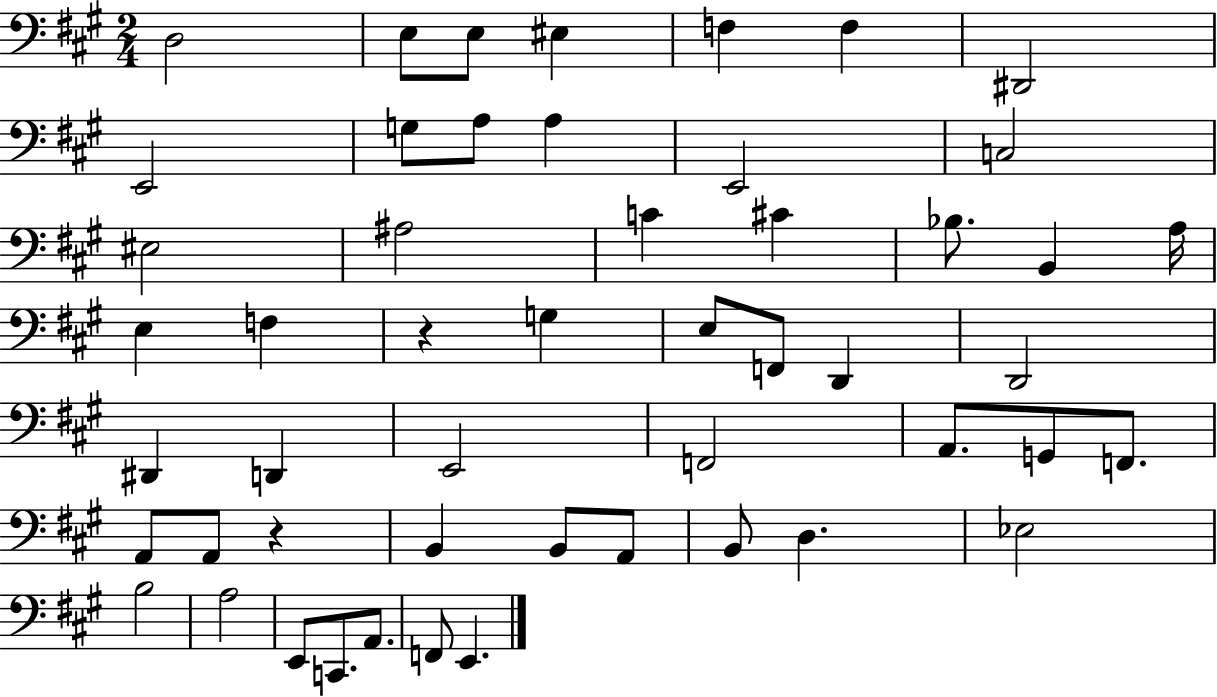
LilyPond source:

{
  \clef bass
  \numericTimeSignature
  \time 2/4
  \key a \major
  d2 | e8 e8 eis4 | f4 f4 | dis,2 | \break e,2 | g8 a8 a4 | e,2 | c2 | \break eis2 | ais2 | c'4 cis'4 | bes8. b,4 a16 | \break e4 f4 | r4 g4 | e8 f,8 d,4 | d,2 | \break dis,4 d,4 | e,2 | f,2 | a,8. g,8 f,8. | \break a,8 a,8 r4 | b,4 b,8 a,8 | b,8 d4. | ees2 | \break b2 | a2 | e,8 c,8. a,8. | f,8 e,4. | \break \bar "|."
}